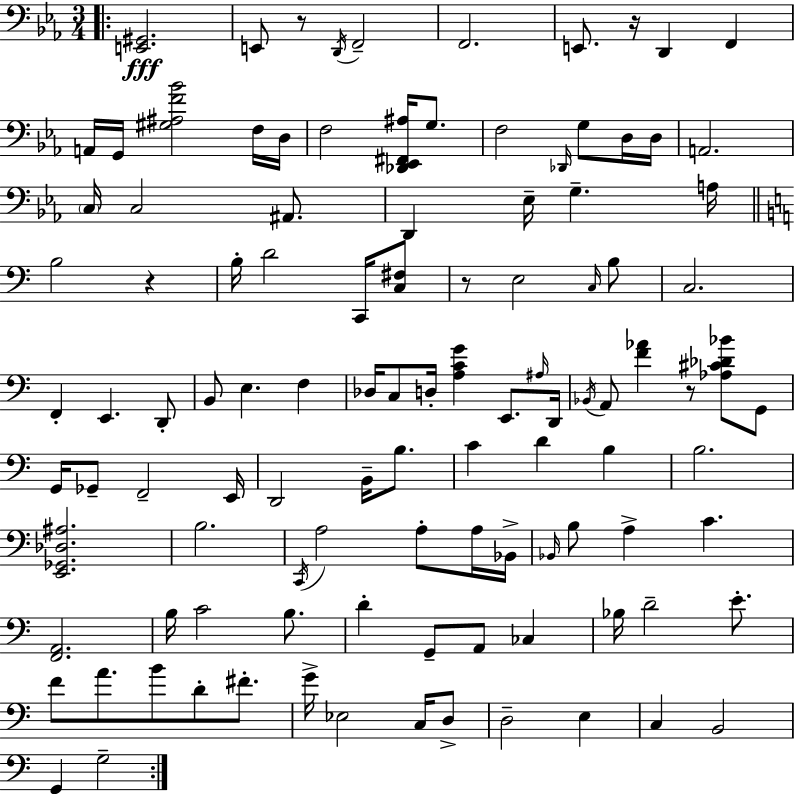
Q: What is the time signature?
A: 3/4